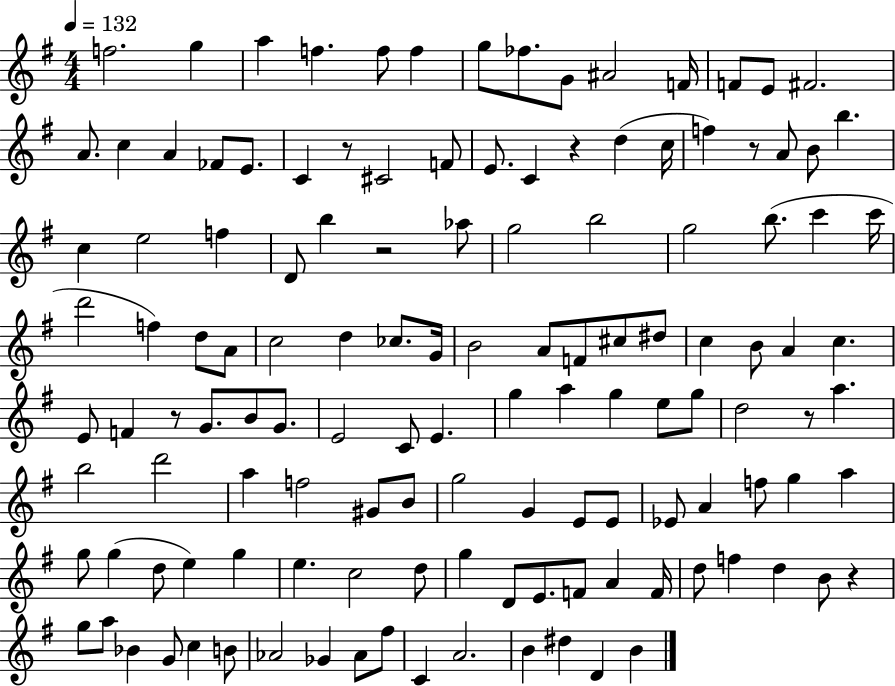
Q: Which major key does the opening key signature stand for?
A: G major